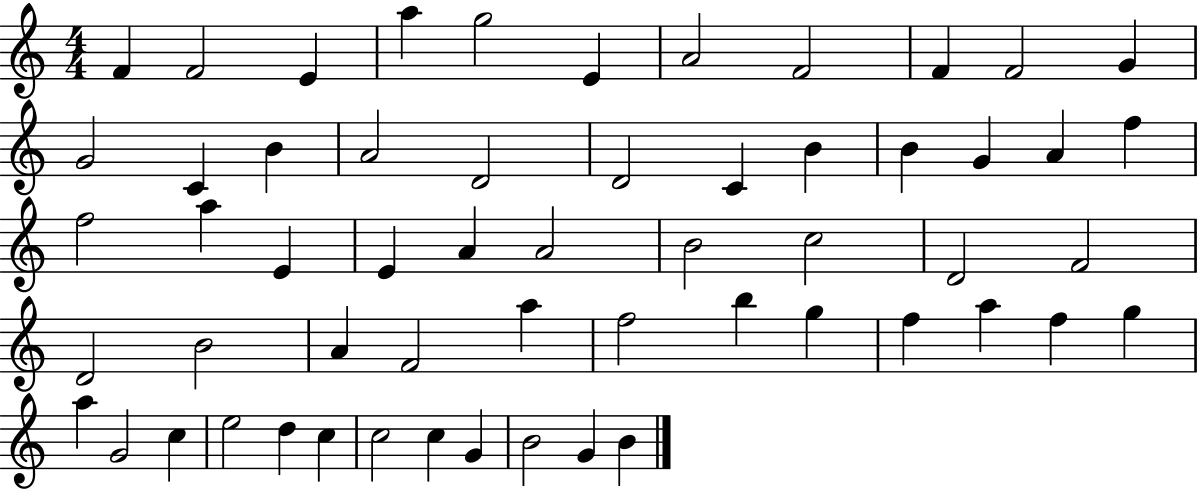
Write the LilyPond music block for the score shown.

{
  \clef treble
  \numericTimeSignature
  \time 4/4
  \key c \major
  f'4 f'2 e'4 | a''4 g''2 e'4 | a'2 f'2 | f'4 f'2 g'4 | \break g'2 c'4 b'4 | a'2 d'2 | d'2 c'4 b'4 | b'4 g'4 a'4 f''4 | \break f''2 a''4 e'4 | e'4 a'4 a'2 | b'2 c''2 | d'2 f'2 | \break d'2 b'2 | a'4 f'2 a''4 | f''2 b''4 g''4 | f''4 a''4 f''4 g''4 | \break a''4 g'2 c''4 | e''2 d''4 c''4 | c''2 c''4 g'4 | b'2 g'4 b'4 | \break \bar "|."
}